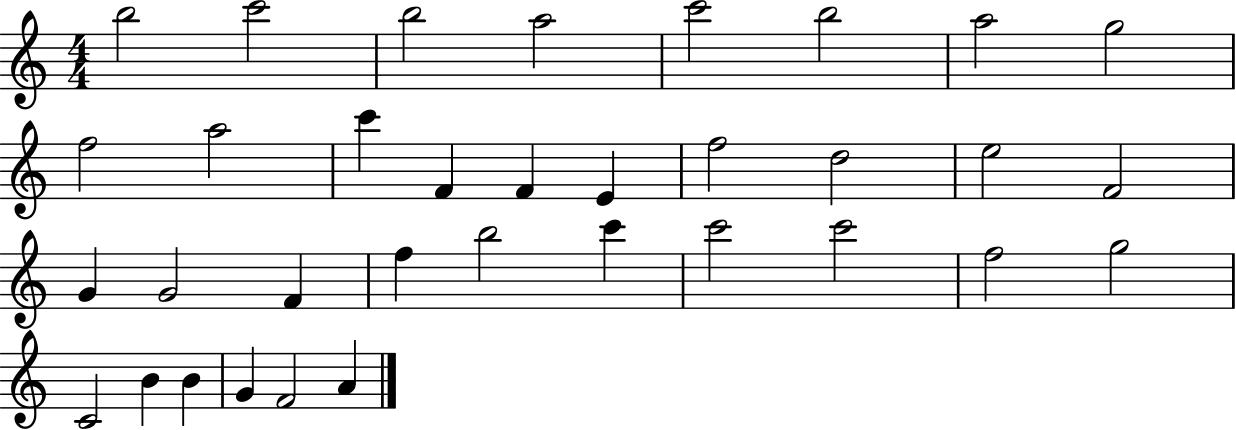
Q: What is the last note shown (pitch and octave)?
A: A4